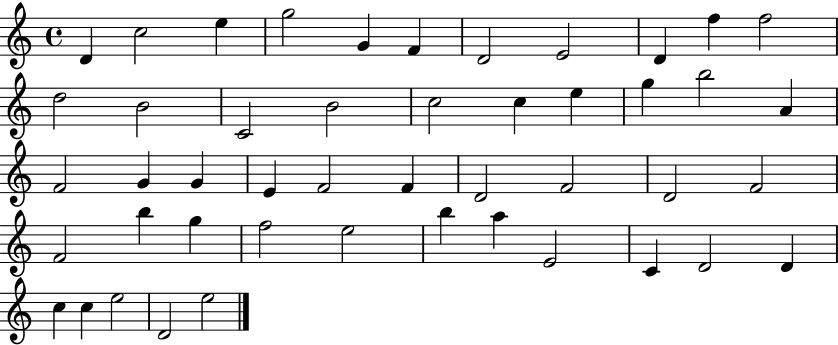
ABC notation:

X:1
T:
M:C
L:1/8
K:C
D2 c4 e2 | g4 G2 F2 | D4 E4 | D2 f2 f4 |
d4 B4 | C4 B4 | c4 c2 e2 | g2 b4 A2 |
F4 G2 G2 | E2 F4 F2 | D4 F4 | D4 F4 |
F4 b2 g2 | f4 e4 | b2 a2 E4 | C2 D4 D2 |
c2 c2 e4 | D4 e4 |]